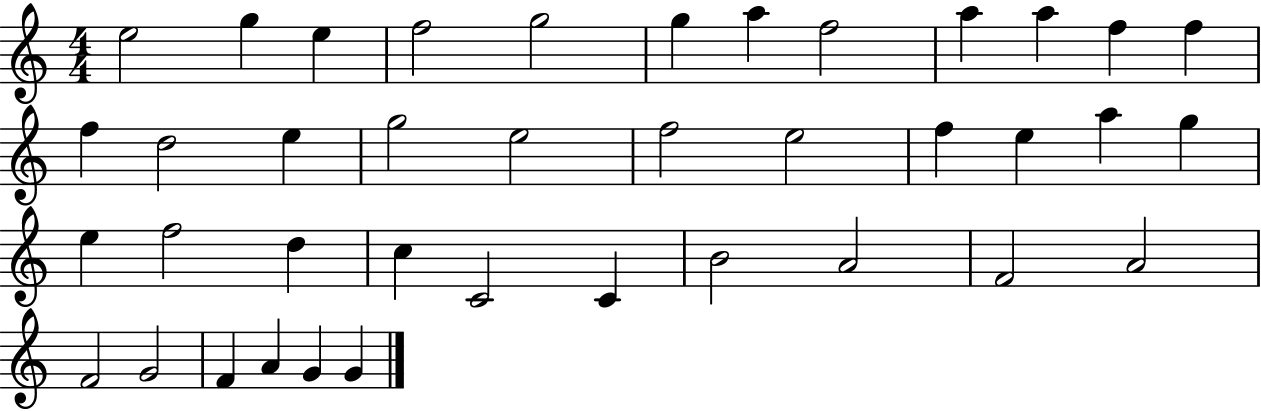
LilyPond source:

{
  \clef treble
  \numericTimeSignature
  \time 4/4
  \key c \major
  e''2 g''4 e''4 | f''2 g''2 | g''4 a''4 f''2 | a''4 a''4 f''4 f''4 | \break f''4 d''2 e''4 | g''2 e''2 | f''2 e''2 | f''4 e''4 a''4 g''4 | \break e''4 f''2 d''4 | c''4 c'2 c'4 | b'2 a'2 | f'2 a'2 | \break f'2 g'2 | f'4 a'4 g'4 g'4 | \bar "|."
}